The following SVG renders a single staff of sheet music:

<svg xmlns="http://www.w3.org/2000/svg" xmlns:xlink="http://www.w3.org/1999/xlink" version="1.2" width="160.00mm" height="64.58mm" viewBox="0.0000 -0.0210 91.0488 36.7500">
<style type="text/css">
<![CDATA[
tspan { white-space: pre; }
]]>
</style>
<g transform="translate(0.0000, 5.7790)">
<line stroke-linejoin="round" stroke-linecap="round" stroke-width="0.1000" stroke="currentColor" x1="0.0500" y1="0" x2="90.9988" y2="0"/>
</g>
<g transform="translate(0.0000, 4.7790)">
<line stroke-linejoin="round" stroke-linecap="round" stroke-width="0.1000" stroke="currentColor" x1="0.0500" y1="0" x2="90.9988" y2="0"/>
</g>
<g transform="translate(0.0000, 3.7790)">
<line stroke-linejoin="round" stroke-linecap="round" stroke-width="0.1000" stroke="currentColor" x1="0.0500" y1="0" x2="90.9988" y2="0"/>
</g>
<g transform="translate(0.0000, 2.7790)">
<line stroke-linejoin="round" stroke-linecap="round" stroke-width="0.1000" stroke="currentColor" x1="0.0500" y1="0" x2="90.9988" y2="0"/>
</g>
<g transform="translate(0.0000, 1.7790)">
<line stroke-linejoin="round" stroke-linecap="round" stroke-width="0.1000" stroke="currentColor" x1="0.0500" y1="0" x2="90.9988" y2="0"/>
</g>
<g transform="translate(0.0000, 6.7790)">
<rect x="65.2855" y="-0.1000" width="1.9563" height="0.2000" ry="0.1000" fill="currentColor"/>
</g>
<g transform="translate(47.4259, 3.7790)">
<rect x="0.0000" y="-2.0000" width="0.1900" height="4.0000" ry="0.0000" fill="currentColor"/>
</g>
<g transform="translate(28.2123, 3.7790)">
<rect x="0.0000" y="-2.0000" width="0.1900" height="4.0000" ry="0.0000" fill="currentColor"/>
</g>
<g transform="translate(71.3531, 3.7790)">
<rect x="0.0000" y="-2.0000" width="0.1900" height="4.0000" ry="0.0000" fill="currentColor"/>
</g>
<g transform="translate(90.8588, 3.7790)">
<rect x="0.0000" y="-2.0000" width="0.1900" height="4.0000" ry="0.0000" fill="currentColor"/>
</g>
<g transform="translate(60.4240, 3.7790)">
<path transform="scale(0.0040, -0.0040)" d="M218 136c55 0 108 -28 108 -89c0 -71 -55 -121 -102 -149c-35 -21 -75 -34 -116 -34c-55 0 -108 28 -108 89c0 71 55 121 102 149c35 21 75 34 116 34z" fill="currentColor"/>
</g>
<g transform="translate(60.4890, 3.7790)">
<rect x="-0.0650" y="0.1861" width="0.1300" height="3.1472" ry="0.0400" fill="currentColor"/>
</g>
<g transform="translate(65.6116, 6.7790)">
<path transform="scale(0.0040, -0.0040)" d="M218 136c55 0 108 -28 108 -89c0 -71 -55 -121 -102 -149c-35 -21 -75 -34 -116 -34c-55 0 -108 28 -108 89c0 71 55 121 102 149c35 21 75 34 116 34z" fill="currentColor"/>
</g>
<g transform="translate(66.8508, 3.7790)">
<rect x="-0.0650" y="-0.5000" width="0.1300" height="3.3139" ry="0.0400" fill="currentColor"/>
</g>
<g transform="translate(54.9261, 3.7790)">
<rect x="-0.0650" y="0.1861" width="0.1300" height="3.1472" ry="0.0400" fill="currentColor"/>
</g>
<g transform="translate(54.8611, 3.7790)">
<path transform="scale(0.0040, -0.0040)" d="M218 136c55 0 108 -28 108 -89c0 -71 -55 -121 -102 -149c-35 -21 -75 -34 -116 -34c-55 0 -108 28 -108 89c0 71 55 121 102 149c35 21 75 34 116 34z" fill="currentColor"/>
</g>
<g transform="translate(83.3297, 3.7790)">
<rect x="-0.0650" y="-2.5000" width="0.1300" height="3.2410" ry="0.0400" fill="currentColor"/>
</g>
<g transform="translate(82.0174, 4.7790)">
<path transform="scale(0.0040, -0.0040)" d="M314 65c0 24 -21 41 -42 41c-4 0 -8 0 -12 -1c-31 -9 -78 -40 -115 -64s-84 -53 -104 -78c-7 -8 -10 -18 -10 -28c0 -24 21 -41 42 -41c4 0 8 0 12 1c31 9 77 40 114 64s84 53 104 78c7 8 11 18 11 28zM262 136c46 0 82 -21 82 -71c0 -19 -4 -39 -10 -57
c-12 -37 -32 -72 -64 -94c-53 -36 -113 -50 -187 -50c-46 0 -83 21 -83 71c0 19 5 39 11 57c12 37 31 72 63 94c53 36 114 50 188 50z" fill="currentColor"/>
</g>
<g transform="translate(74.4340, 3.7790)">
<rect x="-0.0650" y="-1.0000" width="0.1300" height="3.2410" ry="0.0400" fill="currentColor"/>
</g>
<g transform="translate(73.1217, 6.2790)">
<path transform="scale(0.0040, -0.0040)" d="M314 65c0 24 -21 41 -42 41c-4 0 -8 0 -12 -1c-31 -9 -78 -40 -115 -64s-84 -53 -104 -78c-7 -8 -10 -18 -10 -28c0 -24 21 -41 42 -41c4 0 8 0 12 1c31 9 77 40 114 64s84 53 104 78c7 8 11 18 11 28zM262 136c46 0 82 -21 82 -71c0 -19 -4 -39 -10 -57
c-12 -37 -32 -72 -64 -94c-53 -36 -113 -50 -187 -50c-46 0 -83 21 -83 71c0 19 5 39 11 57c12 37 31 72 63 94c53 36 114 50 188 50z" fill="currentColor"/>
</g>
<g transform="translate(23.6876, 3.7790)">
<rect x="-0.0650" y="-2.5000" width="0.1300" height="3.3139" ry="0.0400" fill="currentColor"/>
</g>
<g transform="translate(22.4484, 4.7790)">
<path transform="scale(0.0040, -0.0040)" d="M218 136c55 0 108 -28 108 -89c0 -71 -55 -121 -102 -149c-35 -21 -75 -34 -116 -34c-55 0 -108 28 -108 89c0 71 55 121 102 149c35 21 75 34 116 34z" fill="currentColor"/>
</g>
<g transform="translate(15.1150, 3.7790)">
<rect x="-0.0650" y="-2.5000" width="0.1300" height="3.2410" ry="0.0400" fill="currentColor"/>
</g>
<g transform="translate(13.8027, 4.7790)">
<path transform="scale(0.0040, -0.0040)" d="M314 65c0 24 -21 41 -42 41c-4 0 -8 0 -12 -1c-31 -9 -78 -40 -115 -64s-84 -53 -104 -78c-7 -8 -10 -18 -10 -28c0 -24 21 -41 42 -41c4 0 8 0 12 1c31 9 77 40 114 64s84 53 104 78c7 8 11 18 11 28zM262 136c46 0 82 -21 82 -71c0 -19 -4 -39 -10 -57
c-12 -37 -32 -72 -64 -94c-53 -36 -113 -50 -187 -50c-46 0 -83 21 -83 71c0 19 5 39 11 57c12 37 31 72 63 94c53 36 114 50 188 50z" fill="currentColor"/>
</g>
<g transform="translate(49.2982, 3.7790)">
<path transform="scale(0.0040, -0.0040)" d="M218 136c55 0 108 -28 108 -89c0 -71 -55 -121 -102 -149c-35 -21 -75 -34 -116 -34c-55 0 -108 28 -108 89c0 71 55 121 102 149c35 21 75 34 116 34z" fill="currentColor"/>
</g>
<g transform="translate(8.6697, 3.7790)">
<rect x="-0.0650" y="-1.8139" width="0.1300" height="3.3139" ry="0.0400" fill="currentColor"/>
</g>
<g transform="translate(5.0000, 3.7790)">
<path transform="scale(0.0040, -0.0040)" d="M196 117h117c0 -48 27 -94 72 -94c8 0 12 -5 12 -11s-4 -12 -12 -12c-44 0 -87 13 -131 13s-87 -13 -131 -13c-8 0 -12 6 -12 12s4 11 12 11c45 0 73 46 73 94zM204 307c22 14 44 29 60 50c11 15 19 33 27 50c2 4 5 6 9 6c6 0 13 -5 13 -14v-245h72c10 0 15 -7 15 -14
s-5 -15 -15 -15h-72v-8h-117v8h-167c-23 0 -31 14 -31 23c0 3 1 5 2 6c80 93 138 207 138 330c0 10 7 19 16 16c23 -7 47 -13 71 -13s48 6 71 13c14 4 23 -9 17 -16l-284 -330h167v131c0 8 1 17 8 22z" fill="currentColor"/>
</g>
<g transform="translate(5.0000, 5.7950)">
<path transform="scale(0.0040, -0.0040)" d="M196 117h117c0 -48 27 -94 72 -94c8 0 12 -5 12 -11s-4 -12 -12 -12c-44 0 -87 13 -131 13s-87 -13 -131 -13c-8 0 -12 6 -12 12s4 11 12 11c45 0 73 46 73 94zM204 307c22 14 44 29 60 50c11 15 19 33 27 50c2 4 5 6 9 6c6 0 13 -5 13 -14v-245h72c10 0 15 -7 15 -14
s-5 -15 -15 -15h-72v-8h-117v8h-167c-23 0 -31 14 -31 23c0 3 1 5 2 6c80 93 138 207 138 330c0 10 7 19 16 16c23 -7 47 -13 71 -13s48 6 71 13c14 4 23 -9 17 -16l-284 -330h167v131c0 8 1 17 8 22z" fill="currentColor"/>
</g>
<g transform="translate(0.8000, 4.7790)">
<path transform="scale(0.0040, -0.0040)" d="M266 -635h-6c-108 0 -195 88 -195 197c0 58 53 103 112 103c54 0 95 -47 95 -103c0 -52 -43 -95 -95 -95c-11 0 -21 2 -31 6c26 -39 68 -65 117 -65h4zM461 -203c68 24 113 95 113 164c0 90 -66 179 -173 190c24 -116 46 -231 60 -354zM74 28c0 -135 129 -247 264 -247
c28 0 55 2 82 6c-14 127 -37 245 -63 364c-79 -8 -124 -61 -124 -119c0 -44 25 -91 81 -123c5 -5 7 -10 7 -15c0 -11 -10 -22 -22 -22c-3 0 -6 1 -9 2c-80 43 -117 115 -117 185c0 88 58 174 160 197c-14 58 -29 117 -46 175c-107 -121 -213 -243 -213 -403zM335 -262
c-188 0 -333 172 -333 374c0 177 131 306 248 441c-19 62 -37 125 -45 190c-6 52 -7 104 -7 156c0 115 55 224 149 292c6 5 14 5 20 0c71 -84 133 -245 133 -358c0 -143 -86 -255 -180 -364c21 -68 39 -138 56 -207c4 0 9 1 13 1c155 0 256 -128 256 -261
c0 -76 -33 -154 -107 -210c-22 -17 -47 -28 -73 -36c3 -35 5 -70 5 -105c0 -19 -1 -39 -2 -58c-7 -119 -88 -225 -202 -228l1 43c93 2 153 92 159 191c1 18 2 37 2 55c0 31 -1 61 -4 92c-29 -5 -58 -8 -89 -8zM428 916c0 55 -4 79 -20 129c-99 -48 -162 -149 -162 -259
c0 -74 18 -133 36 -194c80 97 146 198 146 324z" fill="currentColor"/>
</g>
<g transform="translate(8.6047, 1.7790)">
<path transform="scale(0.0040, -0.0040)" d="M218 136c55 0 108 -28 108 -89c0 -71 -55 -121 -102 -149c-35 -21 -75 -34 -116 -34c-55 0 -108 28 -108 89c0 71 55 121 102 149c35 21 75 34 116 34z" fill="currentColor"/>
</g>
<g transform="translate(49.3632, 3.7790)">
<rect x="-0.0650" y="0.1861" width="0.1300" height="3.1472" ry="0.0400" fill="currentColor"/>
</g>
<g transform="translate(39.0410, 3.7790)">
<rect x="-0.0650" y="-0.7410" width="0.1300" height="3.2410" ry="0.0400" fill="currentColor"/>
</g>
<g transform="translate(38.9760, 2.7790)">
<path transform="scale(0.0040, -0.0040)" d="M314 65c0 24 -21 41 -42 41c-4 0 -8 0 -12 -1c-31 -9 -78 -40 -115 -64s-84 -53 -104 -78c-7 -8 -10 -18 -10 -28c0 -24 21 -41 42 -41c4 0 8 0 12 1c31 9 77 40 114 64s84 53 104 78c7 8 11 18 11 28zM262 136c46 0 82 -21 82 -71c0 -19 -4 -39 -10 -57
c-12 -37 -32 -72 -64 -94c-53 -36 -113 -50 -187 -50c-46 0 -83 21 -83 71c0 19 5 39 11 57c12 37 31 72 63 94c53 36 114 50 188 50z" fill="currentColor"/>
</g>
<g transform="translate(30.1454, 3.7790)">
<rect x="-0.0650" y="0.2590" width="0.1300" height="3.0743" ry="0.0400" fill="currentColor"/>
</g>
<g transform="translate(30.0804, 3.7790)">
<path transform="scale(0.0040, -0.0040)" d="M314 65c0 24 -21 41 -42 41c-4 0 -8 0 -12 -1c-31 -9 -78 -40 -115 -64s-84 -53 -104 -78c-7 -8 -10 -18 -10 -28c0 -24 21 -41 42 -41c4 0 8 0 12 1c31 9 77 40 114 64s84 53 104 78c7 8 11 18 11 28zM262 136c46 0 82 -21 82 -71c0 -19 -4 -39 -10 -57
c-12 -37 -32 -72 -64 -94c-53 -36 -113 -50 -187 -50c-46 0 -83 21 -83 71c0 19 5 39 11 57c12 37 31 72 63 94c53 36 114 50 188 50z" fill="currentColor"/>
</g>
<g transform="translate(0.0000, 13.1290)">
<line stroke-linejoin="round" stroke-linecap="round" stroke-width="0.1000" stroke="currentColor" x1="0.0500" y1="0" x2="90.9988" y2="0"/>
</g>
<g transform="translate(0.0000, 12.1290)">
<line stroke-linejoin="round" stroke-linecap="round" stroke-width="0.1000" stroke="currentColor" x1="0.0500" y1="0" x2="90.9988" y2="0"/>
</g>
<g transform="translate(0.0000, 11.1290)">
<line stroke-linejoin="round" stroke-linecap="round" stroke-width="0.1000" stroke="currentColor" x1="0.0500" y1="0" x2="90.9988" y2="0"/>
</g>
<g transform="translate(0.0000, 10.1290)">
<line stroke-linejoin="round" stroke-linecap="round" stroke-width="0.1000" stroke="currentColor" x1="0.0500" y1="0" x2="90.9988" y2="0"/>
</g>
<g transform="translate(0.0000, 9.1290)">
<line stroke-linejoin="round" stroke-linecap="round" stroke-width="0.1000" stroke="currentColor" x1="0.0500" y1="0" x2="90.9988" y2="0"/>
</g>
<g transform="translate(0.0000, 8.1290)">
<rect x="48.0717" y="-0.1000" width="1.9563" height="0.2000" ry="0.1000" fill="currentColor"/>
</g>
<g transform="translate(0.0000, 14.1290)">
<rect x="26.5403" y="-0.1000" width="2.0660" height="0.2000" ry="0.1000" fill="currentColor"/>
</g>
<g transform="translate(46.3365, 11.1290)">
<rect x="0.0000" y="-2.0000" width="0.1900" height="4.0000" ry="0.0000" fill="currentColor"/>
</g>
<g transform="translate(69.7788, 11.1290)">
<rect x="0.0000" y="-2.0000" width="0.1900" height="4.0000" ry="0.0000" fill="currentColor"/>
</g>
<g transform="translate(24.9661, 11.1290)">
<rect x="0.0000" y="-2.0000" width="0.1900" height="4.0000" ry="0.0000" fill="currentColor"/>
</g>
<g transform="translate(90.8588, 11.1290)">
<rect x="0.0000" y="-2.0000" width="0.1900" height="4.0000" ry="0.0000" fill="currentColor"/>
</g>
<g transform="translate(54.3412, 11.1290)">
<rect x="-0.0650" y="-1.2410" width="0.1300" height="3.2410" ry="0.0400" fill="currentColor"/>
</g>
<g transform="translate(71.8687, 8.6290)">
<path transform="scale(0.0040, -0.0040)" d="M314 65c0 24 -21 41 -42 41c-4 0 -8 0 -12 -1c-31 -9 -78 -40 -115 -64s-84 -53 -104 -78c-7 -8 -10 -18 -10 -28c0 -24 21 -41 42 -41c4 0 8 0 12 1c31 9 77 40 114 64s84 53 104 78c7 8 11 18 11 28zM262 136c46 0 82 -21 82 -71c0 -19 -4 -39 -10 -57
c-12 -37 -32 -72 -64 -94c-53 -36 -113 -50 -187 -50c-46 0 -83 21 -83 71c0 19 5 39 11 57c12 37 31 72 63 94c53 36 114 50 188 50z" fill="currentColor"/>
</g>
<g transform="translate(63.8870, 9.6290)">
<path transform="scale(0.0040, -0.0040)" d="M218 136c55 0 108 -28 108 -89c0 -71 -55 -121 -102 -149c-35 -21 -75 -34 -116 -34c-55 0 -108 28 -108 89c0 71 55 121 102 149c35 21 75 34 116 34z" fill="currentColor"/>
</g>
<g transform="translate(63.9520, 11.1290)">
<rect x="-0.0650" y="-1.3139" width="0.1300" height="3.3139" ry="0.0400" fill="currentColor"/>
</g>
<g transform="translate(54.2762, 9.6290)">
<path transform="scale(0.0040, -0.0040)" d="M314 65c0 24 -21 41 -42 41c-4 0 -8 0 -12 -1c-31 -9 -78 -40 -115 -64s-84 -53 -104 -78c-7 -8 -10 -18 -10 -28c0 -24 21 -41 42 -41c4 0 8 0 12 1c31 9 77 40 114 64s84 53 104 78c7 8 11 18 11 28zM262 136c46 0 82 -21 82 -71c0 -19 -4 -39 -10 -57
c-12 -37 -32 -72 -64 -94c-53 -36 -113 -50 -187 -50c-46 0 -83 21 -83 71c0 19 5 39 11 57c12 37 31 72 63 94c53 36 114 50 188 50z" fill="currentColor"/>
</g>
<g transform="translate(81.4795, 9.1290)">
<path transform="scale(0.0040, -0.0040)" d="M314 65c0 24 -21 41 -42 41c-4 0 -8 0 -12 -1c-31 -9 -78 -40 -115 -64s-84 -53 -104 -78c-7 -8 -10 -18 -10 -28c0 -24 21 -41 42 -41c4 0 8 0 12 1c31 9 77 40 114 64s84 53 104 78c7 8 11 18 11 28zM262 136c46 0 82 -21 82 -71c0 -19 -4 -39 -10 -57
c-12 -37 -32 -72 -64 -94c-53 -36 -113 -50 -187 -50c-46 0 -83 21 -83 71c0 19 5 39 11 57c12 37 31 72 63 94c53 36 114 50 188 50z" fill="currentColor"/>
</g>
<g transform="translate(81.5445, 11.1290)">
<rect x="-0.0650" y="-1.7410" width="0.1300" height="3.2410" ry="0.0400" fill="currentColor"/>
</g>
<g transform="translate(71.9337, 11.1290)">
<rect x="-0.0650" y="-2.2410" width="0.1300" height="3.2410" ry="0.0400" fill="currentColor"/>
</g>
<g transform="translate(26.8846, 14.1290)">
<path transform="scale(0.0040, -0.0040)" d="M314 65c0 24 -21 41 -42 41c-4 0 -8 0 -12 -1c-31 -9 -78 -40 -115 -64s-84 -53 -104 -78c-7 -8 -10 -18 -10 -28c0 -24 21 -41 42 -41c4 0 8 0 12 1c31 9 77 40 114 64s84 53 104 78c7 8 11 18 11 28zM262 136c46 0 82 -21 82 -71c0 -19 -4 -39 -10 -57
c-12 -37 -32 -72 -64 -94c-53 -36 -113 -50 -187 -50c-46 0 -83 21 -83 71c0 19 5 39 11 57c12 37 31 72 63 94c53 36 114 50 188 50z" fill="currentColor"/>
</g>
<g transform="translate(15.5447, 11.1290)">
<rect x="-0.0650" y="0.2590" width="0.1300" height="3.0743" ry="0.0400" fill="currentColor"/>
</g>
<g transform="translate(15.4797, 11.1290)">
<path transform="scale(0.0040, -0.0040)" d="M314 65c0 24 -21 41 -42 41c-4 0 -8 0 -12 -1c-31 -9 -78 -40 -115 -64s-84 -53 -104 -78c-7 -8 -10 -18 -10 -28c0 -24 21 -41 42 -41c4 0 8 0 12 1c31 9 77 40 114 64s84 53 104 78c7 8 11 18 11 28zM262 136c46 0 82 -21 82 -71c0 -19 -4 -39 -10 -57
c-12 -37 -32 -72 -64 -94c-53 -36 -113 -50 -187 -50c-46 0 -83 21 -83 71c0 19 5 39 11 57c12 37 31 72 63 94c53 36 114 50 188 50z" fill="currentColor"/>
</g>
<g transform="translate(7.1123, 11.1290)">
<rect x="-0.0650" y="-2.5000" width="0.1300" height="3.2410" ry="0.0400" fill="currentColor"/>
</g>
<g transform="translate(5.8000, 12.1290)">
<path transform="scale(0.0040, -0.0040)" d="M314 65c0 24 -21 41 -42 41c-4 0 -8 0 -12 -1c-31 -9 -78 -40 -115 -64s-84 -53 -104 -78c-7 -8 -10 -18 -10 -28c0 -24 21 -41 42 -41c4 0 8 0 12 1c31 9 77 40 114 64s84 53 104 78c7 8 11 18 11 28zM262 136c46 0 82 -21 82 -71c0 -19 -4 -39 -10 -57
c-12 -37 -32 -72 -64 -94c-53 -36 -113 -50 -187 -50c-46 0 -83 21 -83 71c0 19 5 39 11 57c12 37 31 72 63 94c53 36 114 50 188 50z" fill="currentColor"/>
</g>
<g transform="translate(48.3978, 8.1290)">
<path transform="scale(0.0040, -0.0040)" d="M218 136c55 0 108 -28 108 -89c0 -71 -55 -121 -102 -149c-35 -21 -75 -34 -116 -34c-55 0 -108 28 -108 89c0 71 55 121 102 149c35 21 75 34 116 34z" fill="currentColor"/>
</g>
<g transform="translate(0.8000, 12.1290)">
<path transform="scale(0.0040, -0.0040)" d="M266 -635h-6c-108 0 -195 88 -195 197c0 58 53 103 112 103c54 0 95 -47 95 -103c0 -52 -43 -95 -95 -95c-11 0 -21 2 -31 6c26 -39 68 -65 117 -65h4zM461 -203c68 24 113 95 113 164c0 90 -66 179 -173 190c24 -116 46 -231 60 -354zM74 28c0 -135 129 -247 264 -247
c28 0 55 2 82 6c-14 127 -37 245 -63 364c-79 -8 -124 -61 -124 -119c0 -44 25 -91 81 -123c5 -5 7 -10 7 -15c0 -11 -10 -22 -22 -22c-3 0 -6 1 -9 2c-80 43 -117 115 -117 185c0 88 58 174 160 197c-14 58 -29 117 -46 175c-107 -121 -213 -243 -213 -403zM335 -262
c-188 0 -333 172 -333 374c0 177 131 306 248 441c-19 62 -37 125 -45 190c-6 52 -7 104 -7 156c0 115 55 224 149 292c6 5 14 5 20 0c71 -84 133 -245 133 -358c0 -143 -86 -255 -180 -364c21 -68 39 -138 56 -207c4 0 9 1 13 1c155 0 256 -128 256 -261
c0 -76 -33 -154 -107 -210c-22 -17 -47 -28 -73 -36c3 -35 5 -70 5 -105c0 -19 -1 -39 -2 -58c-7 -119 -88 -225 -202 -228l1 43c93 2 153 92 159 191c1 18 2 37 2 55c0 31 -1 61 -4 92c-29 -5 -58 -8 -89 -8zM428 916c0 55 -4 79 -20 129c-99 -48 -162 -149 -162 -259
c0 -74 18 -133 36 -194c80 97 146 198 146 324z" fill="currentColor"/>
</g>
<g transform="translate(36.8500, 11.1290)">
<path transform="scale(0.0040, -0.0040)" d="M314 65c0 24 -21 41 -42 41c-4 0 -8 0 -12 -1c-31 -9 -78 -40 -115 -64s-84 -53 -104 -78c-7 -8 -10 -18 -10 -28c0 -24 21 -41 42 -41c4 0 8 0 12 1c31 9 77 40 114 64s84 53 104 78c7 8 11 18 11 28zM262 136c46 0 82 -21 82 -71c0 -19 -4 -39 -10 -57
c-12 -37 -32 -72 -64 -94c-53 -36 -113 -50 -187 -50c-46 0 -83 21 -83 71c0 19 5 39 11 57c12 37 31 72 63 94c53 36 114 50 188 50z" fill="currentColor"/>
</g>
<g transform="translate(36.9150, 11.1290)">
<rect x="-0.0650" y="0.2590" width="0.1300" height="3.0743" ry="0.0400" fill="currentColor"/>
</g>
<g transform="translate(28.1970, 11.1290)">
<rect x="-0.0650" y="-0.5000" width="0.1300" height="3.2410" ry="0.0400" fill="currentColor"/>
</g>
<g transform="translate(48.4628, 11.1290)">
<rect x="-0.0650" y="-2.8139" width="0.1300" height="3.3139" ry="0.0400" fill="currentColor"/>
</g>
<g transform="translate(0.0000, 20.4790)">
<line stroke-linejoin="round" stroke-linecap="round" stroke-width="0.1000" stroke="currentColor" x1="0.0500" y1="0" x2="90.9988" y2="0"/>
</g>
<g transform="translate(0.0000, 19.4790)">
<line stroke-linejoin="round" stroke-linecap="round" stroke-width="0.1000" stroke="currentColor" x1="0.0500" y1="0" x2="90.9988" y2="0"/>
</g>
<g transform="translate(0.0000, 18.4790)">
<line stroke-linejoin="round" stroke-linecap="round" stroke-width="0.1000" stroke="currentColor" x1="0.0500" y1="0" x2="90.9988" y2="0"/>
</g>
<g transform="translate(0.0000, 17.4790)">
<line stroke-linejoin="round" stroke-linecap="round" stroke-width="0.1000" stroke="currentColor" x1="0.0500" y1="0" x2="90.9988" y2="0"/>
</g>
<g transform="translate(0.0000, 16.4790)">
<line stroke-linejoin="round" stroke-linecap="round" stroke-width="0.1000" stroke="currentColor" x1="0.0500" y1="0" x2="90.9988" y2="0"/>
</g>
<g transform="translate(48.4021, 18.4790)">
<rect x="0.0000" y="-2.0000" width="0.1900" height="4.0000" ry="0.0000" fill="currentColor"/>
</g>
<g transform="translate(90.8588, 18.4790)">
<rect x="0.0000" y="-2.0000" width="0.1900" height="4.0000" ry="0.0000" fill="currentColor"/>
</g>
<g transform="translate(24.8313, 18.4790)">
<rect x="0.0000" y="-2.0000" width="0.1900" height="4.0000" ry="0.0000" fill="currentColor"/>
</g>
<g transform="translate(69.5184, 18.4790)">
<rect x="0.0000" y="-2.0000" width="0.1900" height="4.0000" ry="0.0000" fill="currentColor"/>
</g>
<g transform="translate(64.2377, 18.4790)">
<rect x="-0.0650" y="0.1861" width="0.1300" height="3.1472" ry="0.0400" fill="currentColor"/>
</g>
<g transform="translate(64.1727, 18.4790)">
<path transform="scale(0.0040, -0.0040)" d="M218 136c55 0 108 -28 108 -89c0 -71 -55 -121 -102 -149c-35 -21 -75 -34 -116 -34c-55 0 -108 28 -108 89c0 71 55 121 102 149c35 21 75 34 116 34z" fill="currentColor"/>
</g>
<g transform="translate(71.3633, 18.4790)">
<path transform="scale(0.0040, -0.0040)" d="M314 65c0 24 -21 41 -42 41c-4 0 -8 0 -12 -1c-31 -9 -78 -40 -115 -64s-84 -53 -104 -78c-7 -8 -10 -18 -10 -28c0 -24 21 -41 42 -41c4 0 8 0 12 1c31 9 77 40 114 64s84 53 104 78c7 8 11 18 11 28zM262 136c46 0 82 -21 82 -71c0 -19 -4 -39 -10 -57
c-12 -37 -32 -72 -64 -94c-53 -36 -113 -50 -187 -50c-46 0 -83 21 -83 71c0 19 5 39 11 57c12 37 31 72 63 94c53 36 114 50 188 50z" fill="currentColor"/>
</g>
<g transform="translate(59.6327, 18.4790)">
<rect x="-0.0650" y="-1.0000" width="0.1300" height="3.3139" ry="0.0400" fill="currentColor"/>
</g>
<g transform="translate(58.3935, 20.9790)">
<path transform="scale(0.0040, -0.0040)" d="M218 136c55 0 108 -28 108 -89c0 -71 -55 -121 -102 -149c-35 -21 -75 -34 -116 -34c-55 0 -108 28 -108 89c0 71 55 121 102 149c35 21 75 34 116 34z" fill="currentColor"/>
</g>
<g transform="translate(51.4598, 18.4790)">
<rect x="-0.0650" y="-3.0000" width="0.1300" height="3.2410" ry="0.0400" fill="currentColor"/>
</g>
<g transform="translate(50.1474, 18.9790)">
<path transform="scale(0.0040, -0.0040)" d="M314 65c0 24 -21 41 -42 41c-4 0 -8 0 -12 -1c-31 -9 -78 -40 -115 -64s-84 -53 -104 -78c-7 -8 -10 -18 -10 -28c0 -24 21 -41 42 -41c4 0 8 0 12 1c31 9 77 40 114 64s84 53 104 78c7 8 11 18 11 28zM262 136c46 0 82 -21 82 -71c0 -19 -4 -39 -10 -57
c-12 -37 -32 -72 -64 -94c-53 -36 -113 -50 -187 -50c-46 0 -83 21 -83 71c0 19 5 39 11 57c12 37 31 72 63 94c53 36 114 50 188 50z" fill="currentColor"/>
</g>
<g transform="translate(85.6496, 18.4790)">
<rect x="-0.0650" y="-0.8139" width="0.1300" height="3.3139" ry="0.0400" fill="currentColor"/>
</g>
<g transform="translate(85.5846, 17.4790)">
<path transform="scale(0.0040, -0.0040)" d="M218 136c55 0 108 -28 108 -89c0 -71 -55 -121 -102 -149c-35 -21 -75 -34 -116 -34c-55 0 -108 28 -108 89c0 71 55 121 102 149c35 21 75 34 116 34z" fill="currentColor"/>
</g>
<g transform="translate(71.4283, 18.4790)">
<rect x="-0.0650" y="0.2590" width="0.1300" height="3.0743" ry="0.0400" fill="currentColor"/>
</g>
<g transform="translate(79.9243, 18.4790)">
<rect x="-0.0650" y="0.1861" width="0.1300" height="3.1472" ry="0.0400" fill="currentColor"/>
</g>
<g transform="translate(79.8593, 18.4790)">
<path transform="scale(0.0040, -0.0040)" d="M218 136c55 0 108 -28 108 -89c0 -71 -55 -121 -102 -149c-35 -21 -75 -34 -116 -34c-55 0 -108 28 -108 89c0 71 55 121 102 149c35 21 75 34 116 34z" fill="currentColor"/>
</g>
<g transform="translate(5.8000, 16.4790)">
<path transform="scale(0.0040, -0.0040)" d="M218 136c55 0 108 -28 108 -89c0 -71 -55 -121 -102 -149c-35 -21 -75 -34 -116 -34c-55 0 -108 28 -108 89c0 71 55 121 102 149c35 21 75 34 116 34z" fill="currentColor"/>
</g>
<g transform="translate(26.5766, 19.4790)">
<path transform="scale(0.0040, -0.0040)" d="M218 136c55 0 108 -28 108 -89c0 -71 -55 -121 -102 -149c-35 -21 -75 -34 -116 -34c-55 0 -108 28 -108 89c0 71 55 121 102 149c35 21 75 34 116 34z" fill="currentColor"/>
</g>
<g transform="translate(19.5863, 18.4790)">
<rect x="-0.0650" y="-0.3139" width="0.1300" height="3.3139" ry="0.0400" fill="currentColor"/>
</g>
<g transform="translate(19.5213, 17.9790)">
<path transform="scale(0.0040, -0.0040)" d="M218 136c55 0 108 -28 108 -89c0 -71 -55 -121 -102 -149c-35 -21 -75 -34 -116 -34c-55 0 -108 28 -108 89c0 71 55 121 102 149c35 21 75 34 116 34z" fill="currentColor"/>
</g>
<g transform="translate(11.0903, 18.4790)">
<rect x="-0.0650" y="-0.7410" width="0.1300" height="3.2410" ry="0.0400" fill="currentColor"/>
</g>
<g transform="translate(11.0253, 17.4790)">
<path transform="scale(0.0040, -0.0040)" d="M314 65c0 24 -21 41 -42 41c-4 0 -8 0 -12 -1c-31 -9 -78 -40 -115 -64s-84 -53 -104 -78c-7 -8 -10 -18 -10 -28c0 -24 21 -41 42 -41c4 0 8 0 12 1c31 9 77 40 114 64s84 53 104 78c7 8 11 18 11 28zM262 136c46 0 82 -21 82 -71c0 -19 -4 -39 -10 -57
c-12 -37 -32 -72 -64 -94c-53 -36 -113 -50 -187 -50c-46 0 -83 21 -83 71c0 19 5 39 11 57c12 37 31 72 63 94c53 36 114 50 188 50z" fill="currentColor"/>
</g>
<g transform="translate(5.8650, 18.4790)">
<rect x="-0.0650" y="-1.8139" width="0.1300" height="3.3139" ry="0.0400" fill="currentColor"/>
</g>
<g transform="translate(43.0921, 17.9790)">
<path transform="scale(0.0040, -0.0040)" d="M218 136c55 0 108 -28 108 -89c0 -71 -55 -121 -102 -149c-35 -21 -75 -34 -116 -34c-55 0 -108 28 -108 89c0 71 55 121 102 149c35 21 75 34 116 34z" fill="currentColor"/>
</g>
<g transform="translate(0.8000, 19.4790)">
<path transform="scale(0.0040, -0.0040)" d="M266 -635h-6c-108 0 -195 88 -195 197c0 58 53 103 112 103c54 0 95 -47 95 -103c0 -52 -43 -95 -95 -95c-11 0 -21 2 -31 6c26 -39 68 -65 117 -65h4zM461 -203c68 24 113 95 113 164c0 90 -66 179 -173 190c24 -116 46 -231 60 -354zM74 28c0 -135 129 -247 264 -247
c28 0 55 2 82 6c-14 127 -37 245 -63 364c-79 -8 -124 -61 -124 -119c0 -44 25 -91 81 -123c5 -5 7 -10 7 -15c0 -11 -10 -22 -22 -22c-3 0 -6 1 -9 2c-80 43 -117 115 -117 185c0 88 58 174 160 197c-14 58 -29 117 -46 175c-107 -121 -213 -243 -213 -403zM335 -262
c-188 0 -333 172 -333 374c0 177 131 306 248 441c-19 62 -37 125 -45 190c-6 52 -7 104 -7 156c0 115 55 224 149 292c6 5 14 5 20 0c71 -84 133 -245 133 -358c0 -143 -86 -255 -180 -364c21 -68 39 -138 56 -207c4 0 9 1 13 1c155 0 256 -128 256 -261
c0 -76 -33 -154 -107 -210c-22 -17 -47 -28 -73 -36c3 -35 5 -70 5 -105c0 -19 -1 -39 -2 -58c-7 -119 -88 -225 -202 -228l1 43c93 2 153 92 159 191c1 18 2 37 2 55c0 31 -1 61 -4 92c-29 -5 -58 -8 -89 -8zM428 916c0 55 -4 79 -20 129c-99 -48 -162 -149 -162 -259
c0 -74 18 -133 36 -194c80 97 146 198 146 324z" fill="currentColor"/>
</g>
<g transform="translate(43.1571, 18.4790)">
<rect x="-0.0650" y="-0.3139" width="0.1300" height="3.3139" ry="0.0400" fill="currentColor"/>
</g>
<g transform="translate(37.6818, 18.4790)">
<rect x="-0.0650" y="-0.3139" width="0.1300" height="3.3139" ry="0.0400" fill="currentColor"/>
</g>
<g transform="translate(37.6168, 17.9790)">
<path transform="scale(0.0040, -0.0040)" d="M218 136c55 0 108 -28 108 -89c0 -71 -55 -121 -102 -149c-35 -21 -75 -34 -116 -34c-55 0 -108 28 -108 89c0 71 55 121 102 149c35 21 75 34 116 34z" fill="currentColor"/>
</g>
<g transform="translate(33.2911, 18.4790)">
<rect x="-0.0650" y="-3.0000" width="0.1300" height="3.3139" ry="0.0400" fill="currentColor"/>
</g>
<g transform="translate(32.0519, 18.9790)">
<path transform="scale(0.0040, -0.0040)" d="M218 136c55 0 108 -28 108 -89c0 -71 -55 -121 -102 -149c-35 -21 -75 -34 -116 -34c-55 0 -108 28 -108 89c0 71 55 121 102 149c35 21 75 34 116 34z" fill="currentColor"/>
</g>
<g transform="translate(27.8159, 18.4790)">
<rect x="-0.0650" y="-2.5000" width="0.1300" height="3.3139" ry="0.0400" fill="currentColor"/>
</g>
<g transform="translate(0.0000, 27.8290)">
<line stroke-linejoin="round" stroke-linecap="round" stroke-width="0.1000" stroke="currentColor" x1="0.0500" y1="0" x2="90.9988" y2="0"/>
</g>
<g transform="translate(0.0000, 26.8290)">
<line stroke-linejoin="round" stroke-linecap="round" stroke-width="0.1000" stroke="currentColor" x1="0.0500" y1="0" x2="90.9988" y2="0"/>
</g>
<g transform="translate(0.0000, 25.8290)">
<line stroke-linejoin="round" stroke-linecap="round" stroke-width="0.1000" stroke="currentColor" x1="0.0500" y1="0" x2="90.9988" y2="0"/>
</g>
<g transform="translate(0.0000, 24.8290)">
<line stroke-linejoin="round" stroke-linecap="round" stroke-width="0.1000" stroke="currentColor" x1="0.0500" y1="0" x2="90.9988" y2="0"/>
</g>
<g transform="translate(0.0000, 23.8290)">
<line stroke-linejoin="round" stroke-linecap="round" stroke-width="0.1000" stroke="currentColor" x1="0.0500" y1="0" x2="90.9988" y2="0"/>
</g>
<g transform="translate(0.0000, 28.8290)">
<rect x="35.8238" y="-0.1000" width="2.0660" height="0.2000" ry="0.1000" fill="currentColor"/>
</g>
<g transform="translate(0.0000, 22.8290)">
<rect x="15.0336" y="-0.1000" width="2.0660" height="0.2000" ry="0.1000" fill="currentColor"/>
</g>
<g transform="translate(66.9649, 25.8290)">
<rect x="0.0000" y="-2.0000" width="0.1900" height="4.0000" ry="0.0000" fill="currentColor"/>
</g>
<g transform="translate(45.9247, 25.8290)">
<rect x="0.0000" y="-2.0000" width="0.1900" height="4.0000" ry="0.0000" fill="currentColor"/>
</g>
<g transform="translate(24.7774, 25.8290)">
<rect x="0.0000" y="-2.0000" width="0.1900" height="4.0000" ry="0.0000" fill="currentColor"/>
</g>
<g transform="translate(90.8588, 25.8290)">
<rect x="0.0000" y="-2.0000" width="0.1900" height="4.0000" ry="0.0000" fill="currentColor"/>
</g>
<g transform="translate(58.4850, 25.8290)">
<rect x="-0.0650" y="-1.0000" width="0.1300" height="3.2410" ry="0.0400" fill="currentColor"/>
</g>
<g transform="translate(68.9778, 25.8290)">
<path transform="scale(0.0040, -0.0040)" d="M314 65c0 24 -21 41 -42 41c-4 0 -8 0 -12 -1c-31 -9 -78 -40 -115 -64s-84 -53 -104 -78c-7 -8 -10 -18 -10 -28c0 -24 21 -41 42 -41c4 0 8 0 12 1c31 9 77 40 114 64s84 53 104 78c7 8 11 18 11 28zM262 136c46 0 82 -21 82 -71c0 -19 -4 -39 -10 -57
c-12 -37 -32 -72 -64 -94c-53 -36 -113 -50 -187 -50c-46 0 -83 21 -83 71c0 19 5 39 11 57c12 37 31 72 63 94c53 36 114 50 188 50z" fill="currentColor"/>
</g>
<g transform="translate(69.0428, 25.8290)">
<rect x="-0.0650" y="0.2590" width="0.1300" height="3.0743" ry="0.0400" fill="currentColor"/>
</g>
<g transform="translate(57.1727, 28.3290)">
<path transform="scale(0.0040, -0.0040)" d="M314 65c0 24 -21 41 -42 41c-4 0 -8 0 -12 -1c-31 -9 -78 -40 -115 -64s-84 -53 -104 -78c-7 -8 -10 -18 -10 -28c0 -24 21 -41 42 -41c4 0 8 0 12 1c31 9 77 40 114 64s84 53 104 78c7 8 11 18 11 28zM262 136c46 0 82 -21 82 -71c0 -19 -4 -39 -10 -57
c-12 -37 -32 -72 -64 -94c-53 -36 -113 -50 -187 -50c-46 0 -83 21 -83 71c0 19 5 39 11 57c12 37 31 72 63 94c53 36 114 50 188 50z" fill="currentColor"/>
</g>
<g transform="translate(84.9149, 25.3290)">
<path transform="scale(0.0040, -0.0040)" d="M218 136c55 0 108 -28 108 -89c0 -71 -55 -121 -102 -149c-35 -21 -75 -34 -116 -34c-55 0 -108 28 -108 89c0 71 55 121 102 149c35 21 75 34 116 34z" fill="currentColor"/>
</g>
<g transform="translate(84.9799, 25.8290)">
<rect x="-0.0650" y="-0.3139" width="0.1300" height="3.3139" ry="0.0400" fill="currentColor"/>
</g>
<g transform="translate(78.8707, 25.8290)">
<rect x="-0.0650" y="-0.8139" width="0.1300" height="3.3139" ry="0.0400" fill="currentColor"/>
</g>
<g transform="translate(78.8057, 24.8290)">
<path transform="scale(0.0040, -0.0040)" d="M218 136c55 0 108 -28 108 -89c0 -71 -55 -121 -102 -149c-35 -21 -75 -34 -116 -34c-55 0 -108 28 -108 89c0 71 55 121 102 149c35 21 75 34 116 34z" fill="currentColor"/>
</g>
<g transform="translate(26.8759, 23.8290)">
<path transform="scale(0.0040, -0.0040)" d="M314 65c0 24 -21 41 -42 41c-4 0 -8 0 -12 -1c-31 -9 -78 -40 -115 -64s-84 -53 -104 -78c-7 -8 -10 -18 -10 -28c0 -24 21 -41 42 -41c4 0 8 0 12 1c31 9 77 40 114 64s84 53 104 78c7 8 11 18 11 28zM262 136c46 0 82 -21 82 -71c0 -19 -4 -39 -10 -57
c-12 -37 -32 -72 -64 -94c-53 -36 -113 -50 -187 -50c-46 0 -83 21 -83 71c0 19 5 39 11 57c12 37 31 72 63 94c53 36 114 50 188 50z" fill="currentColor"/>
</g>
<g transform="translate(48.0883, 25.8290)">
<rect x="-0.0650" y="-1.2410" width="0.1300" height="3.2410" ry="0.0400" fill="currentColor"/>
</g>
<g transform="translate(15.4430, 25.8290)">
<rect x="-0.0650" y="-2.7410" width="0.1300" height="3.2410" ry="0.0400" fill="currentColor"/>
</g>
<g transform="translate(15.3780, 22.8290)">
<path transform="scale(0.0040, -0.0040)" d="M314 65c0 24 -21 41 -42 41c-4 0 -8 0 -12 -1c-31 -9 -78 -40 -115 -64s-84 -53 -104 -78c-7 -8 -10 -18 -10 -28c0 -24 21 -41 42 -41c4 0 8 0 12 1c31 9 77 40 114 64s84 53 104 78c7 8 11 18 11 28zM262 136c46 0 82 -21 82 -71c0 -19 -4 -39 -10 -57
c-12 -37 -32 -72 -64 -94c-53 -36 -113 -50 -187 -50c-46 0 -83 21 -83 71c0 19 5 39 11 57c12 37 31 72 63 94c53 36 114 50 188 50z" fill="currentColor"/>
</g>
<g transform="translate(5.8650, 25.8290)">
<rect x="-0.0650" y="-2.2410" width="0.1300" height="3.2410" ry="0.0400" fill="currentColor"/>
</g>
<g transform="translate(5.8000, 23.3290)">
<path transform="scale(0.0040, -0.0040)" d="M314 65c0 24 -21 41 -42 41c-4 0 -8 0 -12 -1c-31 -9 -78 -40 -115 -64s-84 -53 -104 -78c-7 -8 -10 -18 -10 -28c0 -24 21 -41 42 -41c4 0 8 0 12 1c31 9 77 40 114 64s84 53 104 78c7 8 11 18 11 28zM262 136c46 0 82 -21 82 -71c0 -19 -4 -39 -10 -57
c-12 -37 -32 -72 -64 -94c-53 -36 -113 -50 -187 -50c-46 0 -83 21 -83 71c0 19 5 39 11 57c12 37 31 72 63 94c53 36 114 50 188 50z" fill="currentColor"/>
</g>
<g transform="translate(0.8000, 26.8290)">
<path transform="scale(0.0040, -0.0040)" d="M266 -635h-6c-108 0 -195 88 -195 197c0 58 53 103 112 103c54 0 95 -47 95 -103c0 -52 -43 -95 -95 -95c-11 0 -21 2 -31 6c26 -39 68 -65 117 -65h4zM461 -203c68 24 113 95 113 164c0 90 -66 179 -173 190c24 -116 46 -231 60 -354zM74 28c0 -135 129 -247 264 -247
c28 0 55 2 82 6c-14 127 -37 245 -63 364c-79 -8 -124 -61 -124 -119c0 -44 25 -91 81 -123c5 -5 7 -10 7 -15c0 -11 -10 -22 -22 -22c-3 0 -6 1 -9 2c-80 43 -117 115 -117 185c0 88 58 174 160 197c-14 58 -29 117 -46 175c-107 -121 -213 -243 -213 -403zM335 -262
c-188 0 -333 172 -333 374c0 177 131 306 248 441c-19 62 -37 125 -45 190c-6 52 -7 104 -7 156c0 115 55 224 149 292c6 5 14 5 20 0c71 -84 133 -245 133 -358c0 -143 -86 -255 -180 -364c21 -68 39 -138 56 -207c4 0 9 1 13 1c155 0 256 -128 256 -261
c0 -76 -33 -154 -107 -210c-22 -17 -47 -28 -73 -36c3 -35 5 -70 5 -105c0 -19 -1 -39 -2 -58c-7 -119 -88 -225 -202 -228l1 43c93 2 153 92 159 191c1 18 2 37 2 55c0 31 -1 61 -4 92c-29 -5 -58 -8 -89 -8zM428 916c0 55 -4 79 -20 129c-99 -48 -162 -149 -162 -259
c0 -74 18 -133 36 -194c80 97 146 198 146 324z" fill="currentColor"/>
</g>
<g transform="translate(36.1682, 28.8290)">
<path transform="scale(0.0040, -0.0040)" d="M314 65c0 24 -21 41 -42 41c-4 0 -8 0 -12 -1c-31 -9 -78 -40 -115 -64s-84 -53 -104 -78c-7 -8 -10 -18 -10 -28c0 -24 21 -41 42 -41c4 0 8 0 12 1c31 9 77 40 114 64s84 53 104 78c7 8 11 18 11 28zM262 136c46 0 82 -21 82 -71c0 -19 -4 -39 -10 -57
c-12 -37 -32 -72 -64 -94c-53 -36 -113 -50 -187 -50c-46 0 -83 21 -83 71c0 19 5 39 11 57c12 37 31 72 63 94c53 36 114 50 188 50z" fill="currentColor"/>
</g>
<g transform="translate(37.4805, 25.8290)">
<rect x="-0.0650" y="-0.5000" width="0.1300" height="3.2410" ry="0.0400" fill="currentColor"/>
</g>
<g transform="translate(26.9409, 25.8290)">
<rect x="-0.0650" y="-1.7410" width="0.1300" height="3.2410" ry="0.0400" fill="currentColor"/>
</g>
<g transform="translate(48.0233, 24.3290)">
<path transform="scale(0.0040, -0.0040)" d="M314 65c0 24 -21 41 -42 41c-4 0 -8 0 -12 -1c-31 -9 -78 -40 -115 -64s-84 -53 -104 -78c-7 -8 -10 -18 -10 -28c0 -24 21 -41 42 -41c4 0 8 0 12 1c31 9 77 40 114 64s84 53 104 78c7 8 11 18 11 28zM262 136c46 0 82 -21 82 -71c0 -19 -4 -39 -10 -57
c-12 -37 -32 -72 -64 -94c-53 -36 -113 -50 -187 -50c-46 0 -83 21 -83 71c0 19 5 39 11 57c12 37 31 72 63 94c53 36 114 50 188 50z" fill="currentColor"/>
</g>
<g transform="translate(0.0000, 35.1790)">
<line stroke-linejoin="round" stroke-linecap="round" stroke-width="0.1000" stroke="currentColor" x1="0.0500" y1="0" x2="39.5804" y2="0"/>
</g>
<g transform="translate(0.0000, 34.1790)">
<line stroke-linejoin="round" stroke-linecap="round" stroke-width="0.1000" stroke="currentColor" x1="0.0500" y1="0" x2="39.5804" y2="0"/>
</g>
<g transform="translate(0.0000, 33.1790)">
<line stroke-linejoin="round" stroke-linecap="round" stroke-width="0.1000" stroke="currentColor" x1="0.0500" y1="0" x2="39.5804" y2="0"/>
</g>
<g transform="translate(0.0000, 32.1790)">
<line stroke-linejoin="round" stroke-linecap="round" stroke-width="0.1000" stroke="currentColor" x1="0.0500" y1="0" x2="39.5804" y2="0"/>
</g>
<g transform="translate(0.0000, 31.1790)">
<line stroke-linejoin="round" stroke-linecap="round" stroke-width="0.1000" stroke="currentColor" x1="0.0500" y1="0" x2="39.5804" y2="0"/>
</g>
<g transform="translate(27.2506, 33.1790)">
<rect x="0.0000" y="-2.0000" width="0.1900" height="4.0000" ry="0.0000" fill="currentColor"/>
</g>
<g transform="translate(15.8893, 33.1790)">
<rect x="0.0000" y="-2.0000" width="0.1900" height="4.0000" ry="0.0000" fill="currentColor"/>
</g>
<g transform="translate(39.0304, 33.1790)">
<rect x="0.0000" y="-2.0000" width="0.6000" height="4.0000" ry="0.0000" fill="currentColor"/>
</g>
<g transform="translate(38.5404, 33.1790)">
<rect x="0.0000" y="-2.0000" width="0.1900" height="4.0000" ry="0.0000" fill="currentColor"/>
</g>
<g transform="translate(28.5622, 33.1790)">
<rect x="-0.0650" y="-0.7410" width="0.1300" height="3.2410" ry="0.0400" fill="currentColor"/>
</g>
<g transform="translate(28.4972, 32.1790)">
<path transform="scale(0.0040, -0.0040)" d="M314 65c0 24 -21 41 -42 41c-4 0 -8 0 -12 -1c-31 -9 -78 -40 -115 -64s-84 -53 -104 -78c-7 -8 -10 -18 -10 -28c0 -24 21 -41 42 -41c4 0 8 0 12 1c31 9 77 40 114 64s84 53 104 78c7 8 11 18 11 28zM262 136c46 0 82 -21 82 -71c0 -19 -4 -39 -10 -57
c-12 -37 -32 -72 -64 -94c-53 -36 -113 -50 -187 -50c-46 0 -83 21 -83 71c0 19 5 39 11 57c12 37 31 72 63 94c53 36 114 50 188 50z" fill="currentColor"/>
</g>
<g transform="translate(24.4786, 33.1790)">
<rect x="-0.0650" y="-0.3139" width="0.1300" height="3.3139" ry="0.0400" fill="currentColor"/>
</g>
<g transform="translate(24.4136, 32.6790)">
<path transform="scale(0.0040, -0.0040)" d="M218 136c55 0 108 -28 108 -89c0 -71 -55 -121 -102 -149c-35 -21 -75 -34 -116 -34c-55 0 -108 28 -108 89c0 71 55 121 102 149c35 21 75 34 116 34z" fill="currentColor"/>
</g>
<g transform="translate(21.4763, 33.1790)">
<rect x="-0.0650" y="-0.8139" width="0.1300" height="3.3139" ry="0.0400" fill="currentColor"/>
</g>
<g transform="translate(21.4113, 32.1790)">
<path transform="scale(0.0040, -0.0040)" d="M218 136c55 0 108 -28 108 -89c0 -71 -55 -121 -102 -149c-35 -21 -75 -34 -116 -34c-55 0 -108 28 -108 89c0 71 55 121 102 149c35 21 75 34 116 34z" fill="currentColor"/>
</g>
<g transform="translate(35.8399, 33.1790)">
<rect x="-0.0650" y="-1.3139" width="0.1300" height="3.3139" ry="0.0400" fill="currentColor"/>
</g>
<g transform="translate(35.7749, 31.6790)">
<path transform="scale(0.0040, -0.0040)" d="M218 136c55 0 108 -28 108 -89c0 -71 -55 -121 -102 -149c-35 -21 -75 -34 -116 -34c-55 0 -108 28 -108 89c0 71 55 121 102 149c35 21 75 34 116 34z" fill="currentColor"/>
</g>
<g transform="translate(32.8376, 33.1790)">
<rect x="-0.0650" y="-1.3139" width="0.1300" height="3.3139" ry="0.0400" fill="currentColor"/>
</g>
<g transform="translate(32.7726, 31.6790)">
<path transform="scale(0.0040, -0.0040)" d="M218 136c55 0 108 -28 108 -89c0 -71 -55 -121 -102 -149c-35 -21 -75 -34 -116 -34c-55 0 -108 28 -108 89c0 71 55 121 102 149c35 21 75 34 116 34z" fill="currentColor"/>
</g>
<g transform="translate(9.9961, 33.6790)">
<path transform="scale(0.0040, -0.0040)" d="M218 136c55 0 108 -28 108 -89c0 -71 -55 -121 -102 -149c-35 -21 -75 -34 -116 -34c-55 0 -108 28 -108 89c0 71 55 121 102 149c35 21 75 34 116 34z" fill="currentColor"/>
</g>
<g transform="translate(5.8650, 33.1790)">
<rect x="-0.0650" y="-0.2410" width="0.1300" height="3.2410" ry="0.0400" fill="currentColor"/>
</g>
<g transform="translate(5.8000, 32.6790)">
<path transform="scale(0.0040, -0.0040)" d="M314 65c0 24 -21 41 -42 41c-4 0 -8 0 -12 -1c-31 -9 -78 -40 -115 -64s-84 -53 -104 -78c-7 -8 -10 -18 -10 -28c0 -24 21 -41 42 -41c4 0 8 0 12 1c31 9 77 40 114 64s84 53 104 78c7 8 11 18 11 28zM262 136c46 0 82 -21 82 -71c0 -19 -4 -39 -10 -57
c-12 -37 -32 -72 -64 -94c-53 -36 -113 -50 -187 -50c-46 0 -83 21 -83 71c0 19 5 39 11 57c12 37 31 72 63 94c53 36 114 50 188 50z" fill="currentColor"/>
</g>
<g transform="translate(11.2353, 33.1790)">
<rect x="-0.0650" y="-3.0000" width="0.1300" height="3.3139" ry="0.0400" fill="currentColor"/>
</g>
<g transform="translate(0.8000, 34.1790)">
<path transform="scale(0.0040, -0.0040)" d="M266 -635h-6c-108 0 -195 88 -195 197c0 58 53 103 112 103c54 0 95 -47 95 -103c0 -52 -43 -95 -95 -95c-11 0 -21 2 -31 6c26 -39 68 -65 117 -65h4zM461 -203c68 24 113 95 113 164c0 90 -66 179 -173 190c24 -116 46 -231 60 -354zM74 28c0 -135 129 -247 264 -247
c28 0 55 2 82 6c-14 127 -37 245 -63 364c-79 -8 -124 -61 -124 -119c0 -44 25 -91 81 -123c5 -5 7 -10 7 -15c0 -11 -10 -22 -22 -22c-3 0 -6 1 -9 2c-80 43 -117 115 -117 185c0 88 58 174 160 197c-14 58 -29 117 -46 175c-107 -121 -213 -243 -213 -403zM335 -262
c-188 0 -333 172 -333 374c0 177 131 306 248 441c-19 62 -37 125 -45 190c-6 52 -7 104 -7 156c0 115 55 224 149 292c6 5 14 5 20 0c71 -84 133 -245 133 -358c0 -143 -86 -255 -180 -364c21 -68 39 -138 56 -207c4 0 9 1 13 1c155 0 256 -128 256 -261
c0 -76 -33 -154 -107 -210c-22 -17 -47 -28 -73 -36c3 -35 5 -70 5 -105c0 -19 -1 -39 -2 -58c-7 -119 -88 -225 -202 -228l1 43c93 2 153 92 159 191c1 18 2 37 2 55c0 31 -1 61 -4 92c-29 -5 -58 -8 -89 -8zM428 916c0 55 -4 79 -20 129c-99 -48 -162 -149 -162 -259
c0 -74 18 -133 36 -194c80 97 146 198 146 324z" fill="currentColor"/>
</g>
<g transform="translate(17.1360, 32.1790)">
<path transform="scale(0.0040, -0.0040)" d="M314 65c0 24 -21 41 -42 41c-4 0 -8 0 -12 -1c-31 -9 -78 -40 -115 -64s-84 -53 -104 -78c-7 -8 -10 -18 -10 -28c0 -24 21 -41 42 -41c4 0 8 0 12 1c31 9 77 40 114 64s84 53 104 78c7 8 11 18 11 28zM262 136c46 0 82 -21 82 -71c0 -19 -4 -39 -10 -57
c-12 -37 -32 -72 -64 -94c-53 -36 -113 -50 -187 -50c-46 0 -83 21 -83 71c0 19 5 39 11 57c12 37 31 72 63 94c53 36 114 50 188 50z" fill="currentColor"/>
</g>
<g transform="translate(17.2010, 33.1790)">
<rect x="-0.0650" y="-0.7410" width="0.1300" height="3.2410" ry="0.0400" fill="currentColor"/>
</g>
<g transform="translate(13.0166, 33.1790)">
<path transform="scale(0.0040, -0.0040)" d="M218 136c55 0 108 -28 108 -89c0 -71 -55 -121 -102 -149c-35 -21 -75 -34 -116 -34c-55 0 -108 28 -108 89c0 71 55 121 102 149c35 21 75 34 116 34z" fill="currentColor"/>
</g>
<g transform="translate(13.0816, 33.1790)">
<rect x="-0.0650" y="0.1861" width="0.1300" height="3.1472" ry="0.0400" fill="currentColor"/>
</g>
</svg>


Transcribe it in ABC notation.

X:1
T:
M:4/4
L:1/8
K:C
f2 G4 G2 | B4 d4 | B2 B2 B2 C2 | D4 G4 |
G4 B4 | C4 B4 | a2 e4 e2 | g4 f4 |
f2 d4 c2 | G2 A2 c2 c2 | A4 D2 B2 | B4 B2 d2 |
g4 a4 | f4 C4 | e4 D4 | B4 d2 c2 |
c4 A2 B2 | d4 d2 c2 | d4 e2 e2 |]